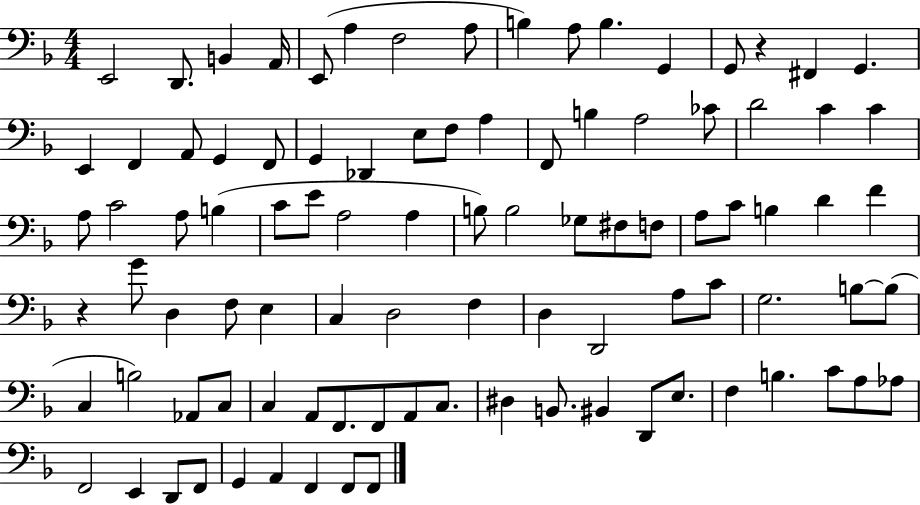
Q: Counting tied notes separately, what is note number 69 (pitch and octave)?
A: C3